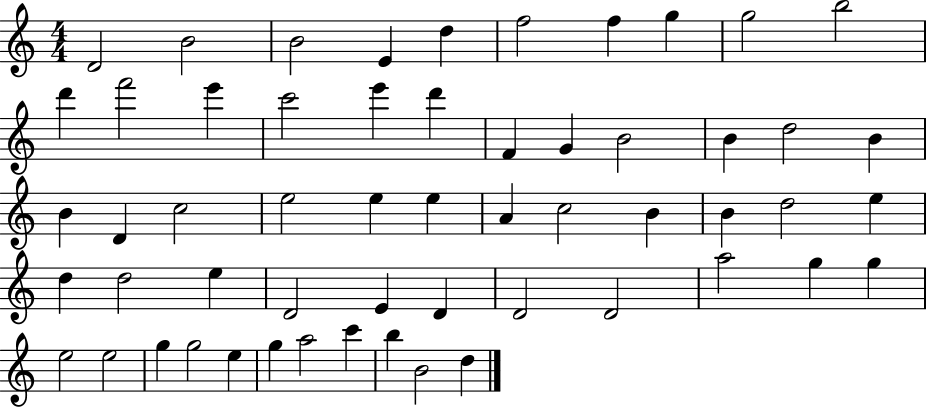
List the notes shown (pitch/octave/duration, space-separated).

D4/h B4/h B4/h E4/q D5/q F5/h F5/q G5/q G5/h B5/h D6/q F6/h E6/q C6/h E6/q D6/q F4/q G4/q B4/h B4/q D5/h B4/q B4/q D4/q C5/h E5/h E5/q E5/q A4/q C5/h B4/q B4/q D5/h E5/q D5/q D5/h E5/q D4/h E4/q D4/q D4/h D4/h A5/h G5/q G5/q E5/h E5/h G5/q G5/h E5/q G5/q A5/h C6/q B5/q B4/h D5/q